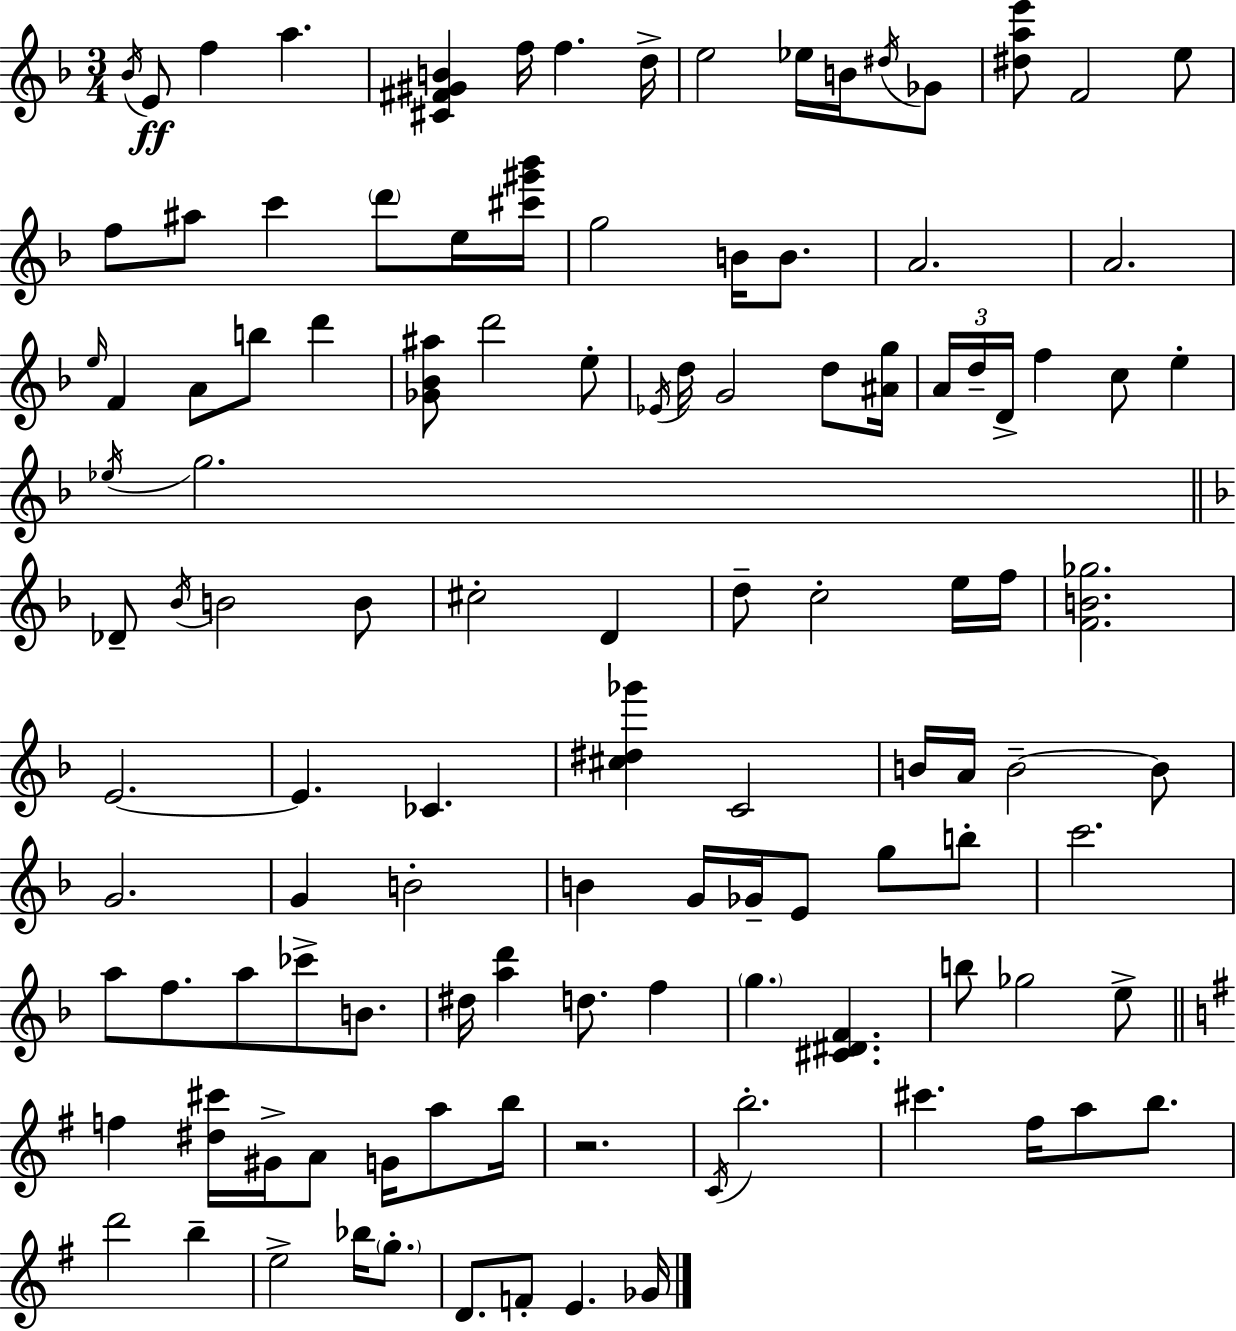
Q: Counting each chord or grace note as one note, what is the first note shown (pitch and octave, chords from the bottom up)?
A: Bb4